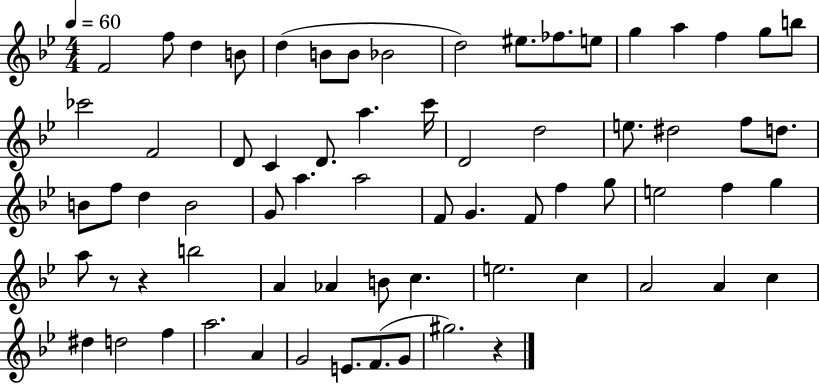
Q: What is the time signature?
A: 4/4